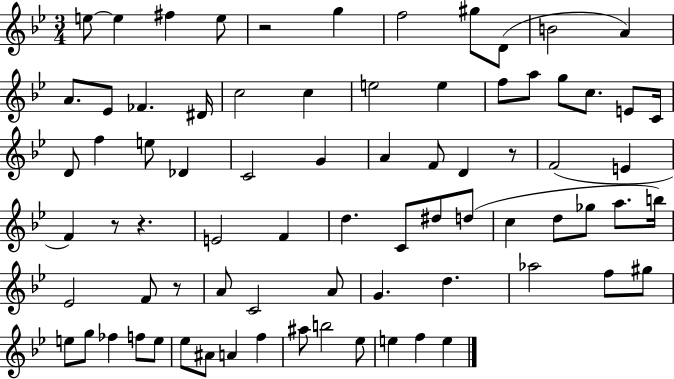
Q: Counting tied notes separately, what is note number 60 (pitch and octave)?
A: Fb5